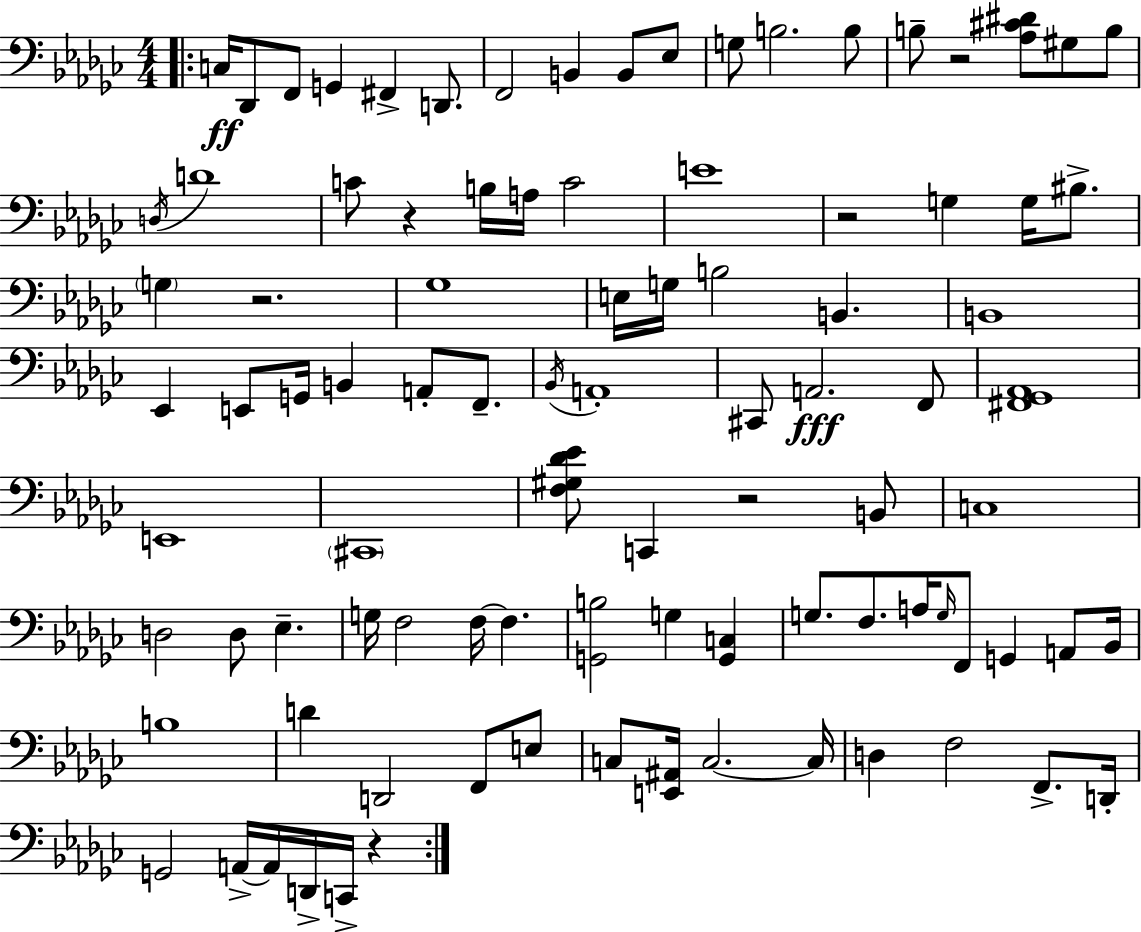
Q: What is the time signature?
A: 4/4